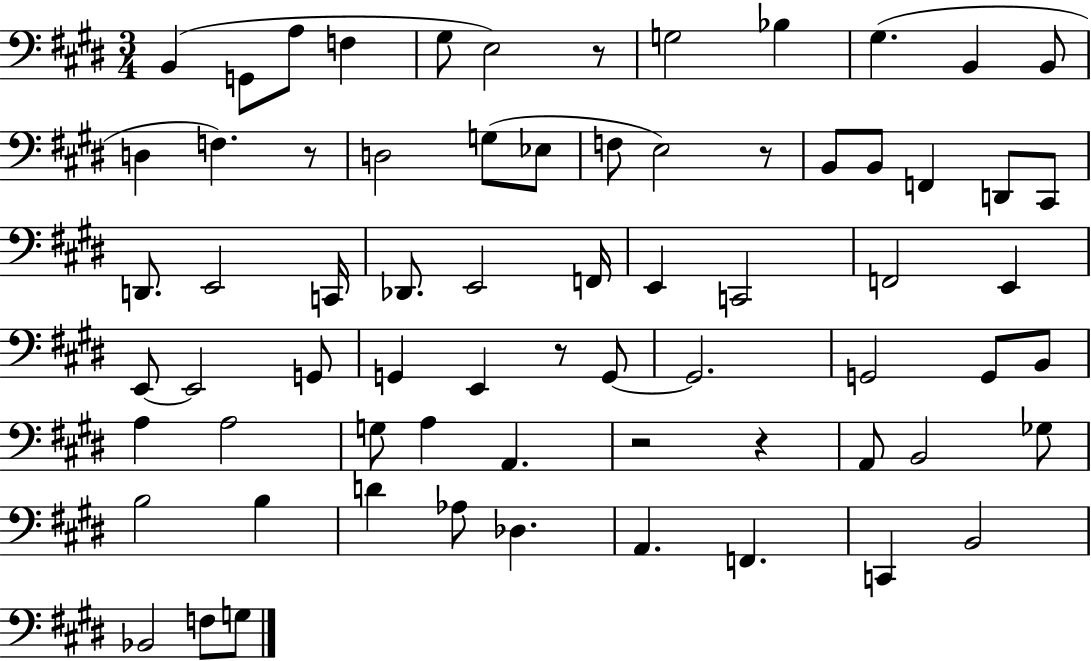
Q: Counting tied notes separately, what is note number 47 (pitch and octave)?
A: A3